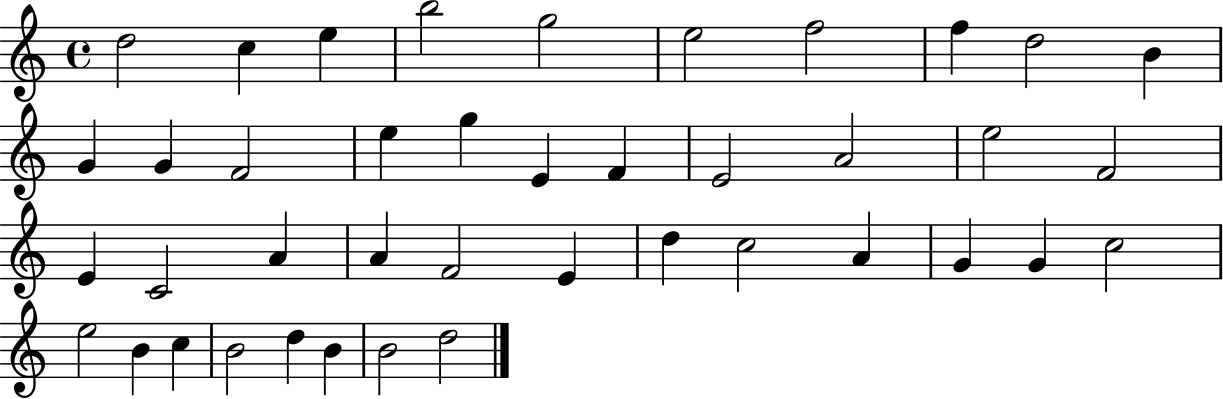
{
  \clef treble
  \time 4/4
  \defaultTimeSignature
  \key c \major
  d''2 c''4 e''4 | b''2 g''2 | e''2 f''2 | f''4 d''2 b'4 | \break g'4 g'4 f'2 | e''4 g''4 e'4 f'4 | e'2 a'2 | e''2 f'2 | \break e'4 c'2 a'4 | a'4 f'2 e'4 | d''4 c''2 a'4 | g'4 g'4 c''2 | \break e''2 b'4 c''4 | b'2 d''4 b'4 | b'2 d''2 | \bar "|."
}